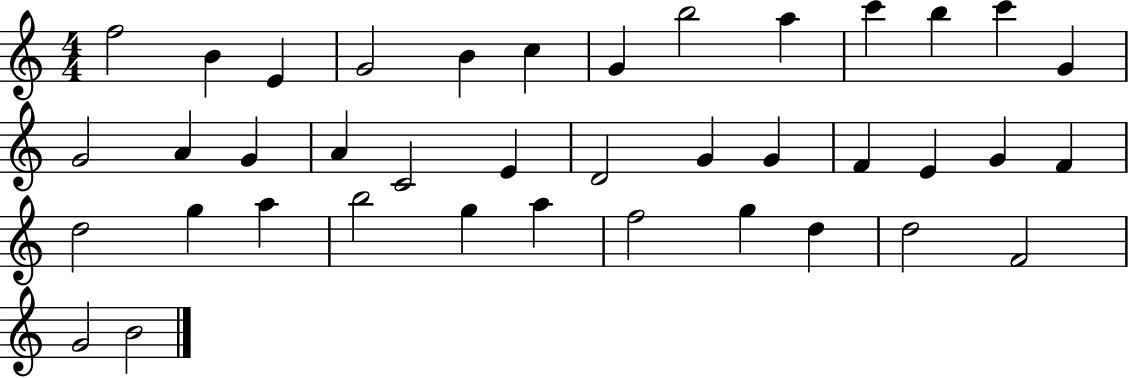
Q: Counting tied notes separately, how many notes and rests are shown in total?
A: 39